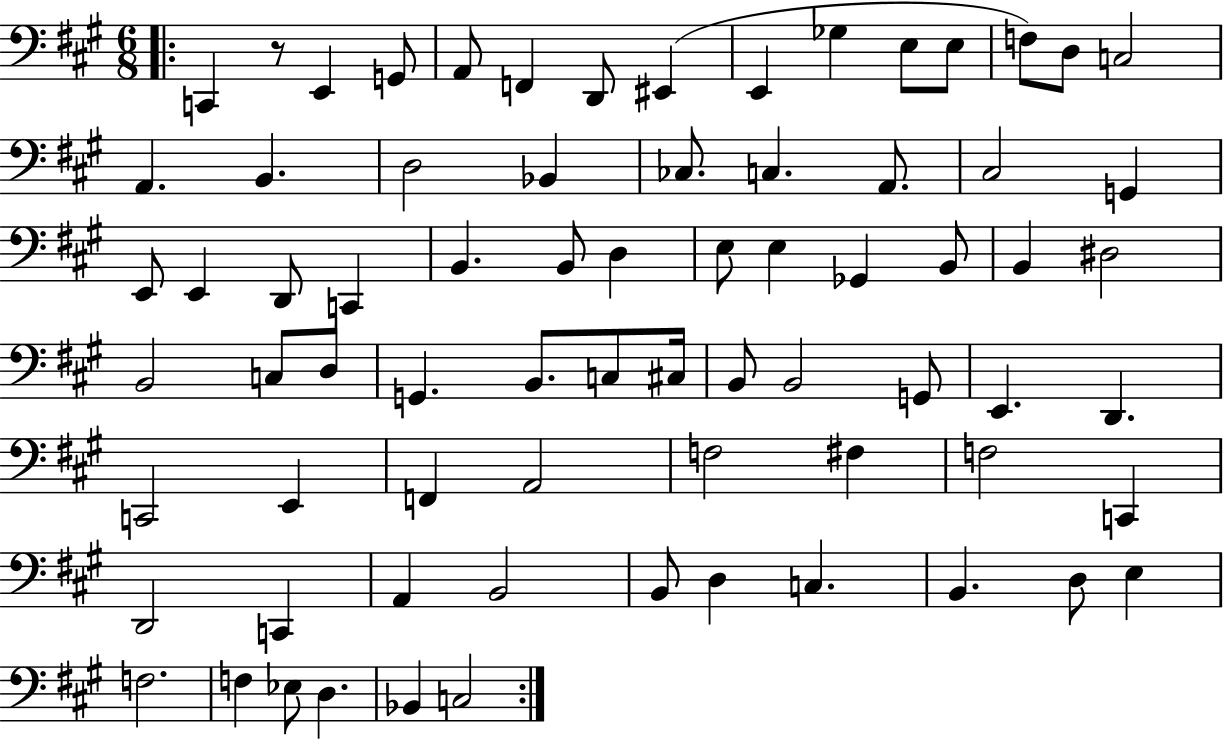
C2/q R/e E2/q G2/e A2/e F2/q D2/e E#2/q E2/q Gb3/q E3/e E3/e F3/e D3/e C3/h A2/q. B2/q. D3/h Bb2/q Cb3/e. C3/q. A2/e. C#3/h G2/q E2/e E2/q D2/e C2/q B2/q. B2/e D3/q E3/e E3/q Gb2/q B2/e B2/q D#3/h B2/h C3/e D3/e G2/q. B2/e. C3/e C#3/s B2/e B2/h G2/e E2/q. D2/q. C2/h E2/q F2/q A2/h F3/h F#3/q F3/h C2/q D2/h C2/q A2/q B2/h B2/e D3/q C3/q. B2/q. D3/e E3/q F3/h. F3/q Eb3/e D3/q. Bb2/q C3/h